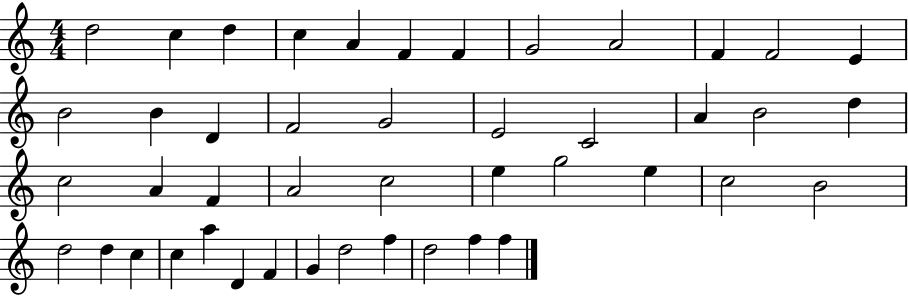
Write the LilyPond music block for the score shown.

{
  \clef treble
  \numericTimeSignature
  \time 4/4
  \key c \major
  d''2 c''4 d''4 | c''4 a'4 f'4 f'4 | g'2 a'2 | f'4 f'2 e'4 | \break b'2 b'4 d'4 | f'2 g'2 | e'2 c'2 | a'4 b'2 d''4 | \break c''2 a'4 f'4 | a'2 c''2 | e''4 g''2 e''4 | c''2 b'2 | \break d''2 d''4 c''4 | c''4 a''4 d'4 f'4 | g'4 d''2 f''4 | d''2 f''4 f''4 | \break \bar "|."
}